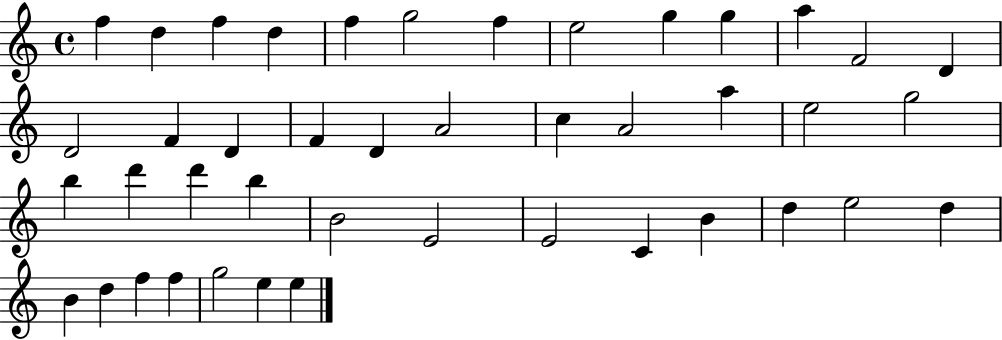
F5/q D5/q F5/q D5/q F5/q G5/h F5/q E5/h G5/q G5/q A5/q F4/h D4/q D4/h F4/q D4/q F4/q D4/q A4/h C5/q A4/h A5/q E5/h G5/h B5/q D6/q D6/q B5/q B4/h E4/h E4/h C4/q B4/q D5/q E5/h D5/q B4/q D5/q F5/q F5/q G5/h E5/q E5/q